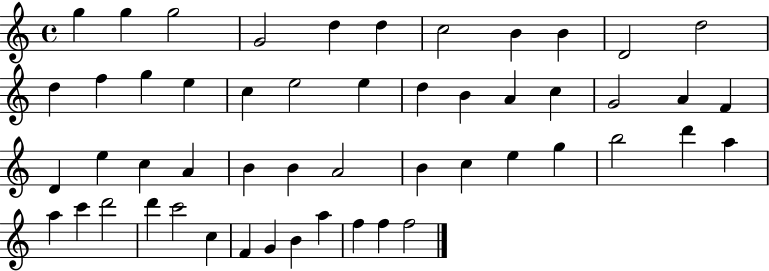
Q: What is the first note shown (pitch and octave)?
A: G5